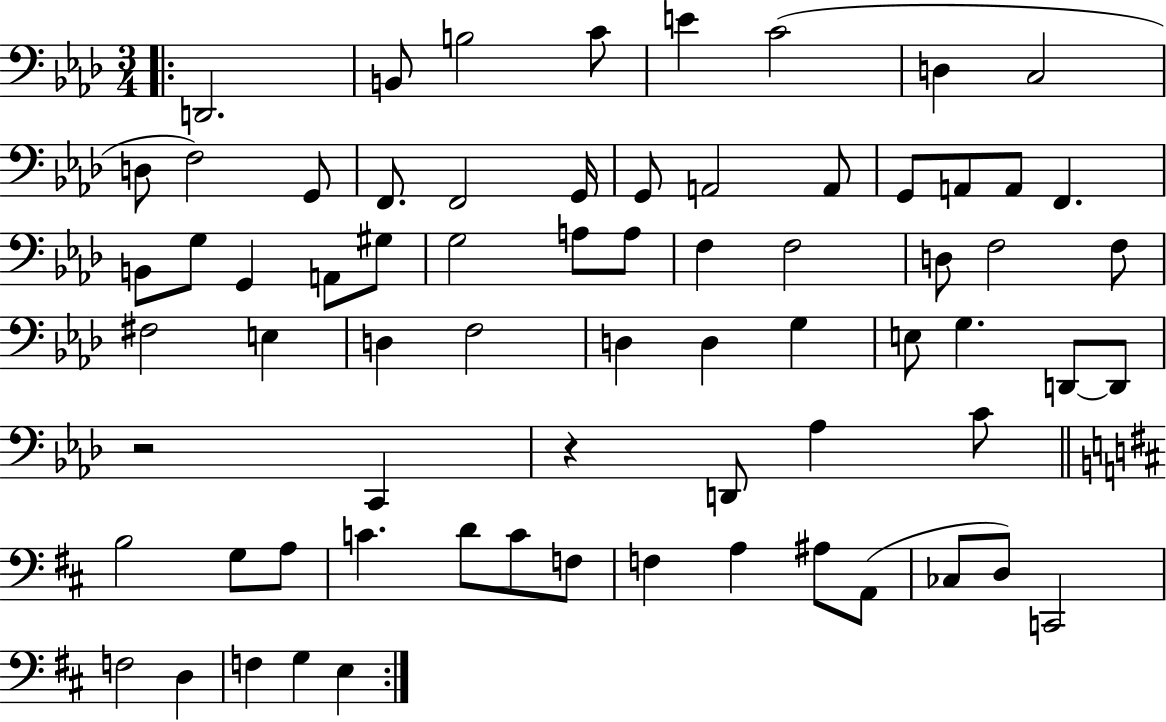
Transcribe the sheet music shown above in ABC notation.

X:1
T:
M:3/4
L:1/8
K:Ab clef=bass
|: =D,,6 | =B,, =B,4 C | =E2 (C4 | =D,2 C,4 |
=D, F,4) G,, | F,,3/2 F,,4 G,,/2 | G,, =A,,4 =A,, | G,, =A,, =A,, F,,3 |
=B,, G, G,,2 =A,, ^G, | G,4 =A, =A, | F,2 F,4 | =D, F,4 F, |
^F,4 =E,2 | =D,2 F,4 | =D,2 =D,2 G,2 | =E, G,3 =D,,- =D,, |
z4 C,,2 | z2 =D,, A,2 C ||
K:D clef=bass
B,4 G, A, | =C3 D =C =F, | =F,2 A,2 ^A, (=A,, | _C, D,) =C,,4 |
=F,4 D,2 | =F,2 G,2 E,2 :|